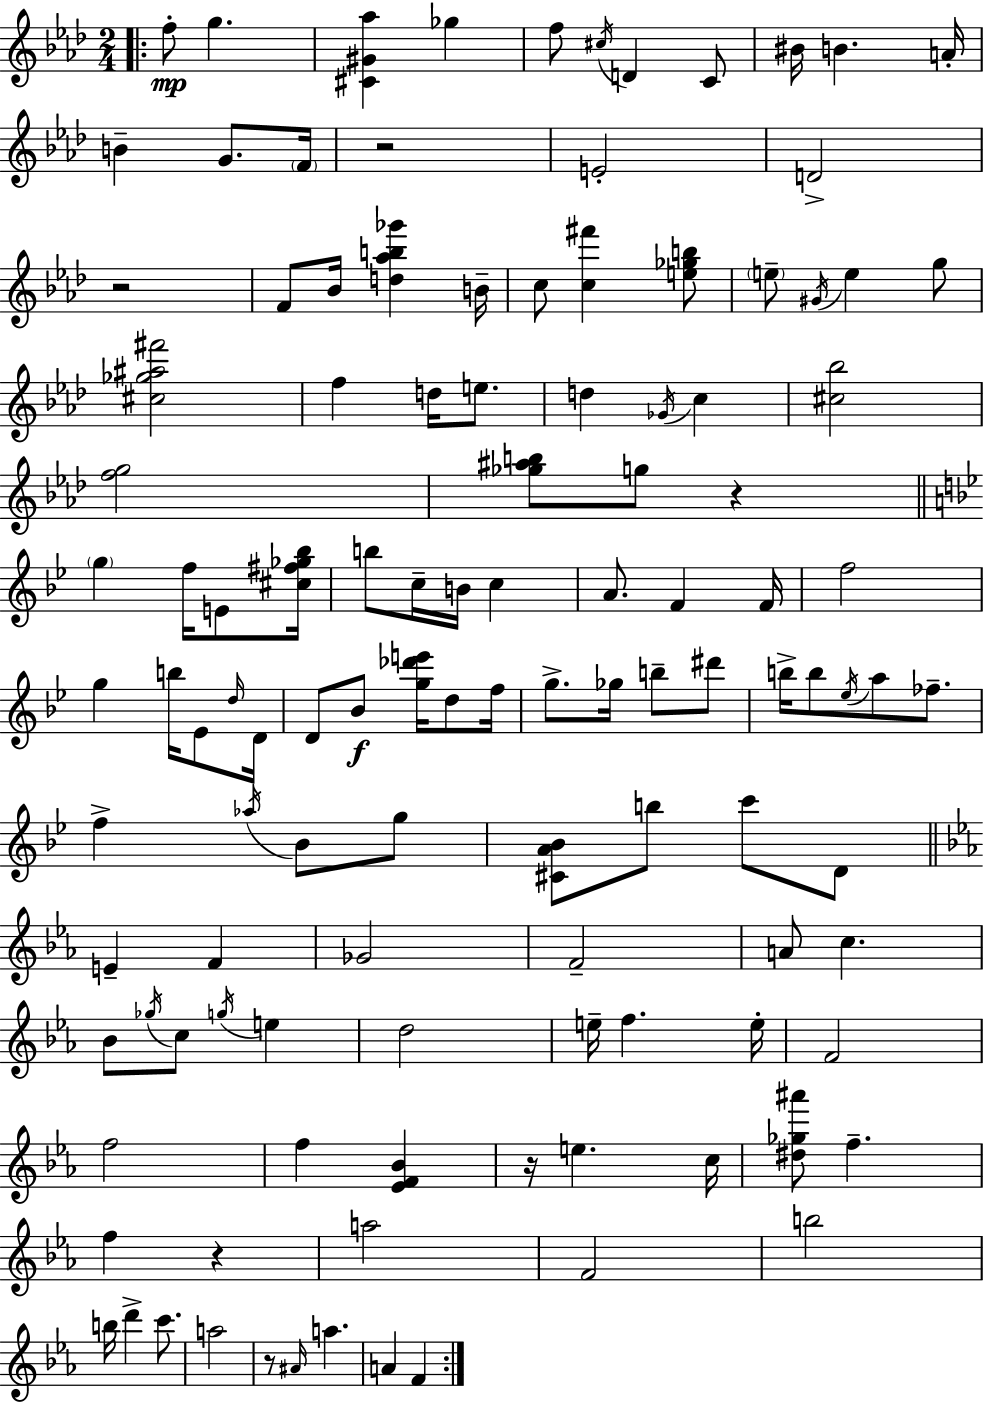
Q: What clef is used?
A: treble